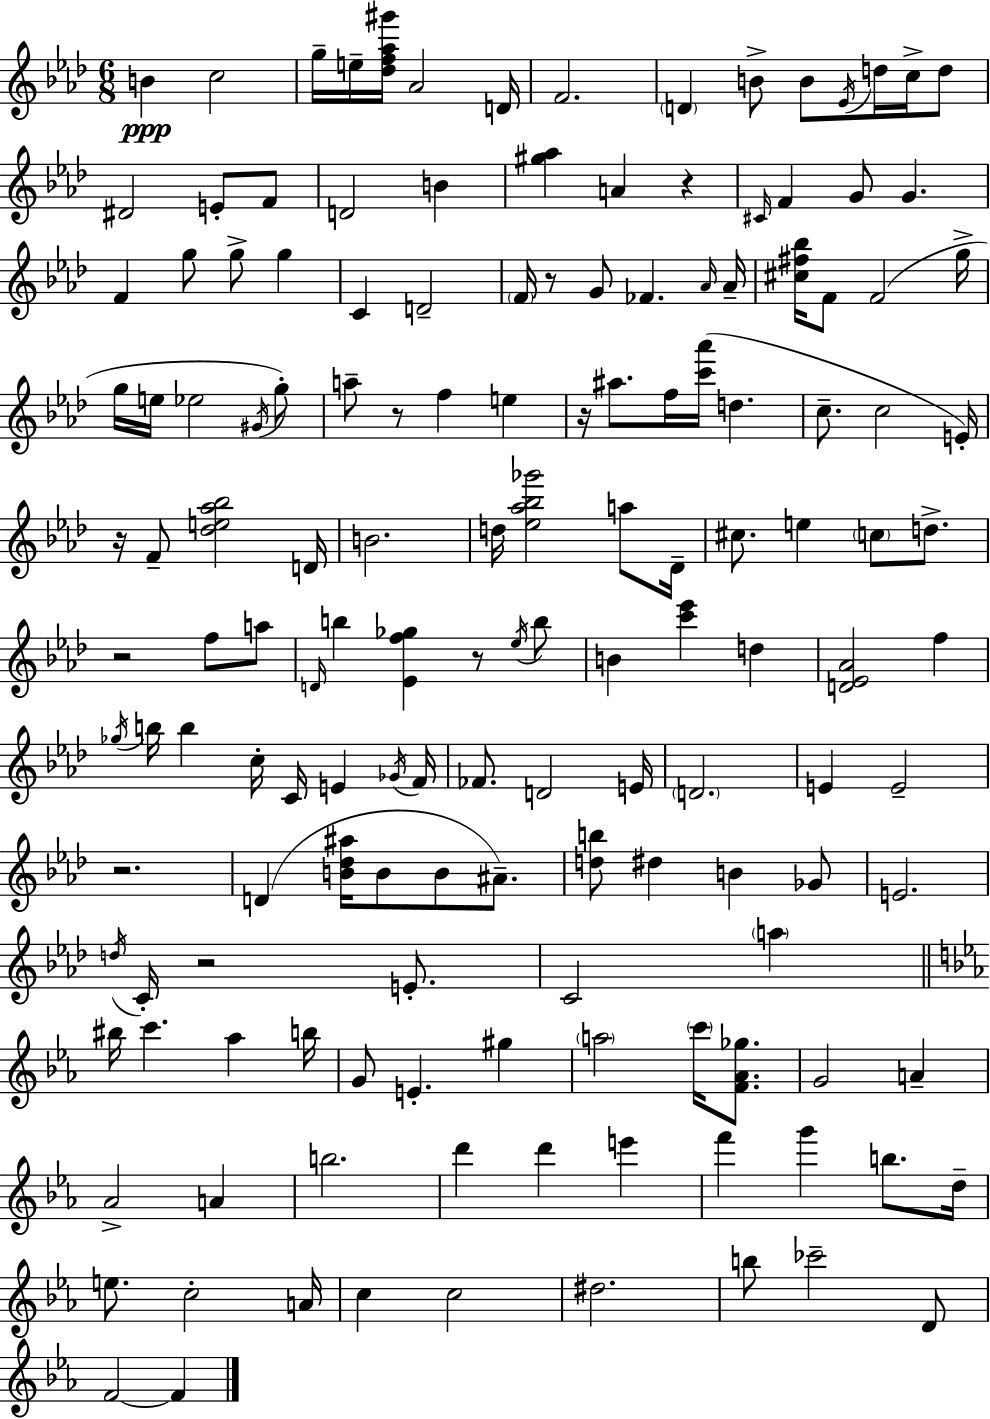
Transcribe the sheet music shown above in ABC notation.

X:1
T:
M:6/8
L:1/8
K:Fm
!ppp!=B2 c4 | !tenuto!g/2 !tenuto!=e/2 [dfa^g']/2 A4 =D/2 | F6 | =D2 !accent!=B =B {/E/2} =d/2 !accent!c/2 =d |
^D4 .=E F | =D4 =B2 | [^ga]2 =A2 z2 | {^C/2} F2 G G3 |
F2 g !accent!g g2 | C2 !tenuto!=D4 | F/2 z G _F3 {A/2} !tenuto!A/2 | [^c^fb]/2 =F (=F4 !accent!g/2 |
g/2 =e/2 _e4 {/^G/2} .=g) | !tenuto!=a z f2 =e2 | z/2 ^a3/2 f/2 ([c'_a']/2 =d3 | !tenuto!c3/2 c4 .=E/2) |
z/2 !tenuto!F [d=eab]4 =D/2 | =B6 | =d/2 [eab_g']4 =a !tenuto!_D/2 | ^c3/2 =e2 =c !accent!=d3/2 |
z4 f =a | {=D/2} =b2 [Ef_g]2 z {/e/2} =b | =B2 [c'e']2 =d2 | [=DEA]4 f2 |
{/_g/2} =b/2 =b2 .c/2 C/2 =E2 {/_G/2} F/2 | _F3/2 =D4 =E/2 | =D6 | =E2 !tenuto!=E4 |
z6 | (=D2 [=B_d^a]/2 =B =B !tenuto!^A3/2) | [=d=b] ^d2 =B2 _G | =E6 |
{/=d/2} .C/2 z4 .=E3/2 | C4 =a2 ||
K:Cm
^b/2 c'3 a2 =b/2 | G .=E3 ^g2 | =a4 c'/2 [F_A_g]3/2 | G4 !tenuto!=A2 |
!accent!A4 =A2 | =b6 | d'2 d'2 =e'2 | f'2 g'2 =b3/2 !tenuto!d/2 |
=e3/2 .c4 =A/2 | c2 c4 | ^d6 | =b !tenuto!_c'4 D |
F4- F2 |]